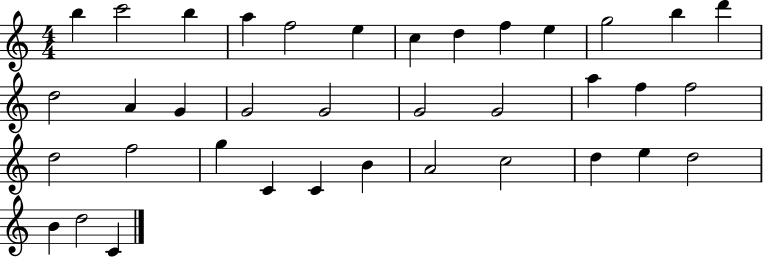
B5/q C6/h B5/q A5/q F5/h E5/q C5/q D5/q F5/q E5/q G5/h B5/q D6/q D5/h A4/q G4/q G4/h G4/h G4/h G4/h A5/q F5/q F5/h D5/h F5/h G5/q C4/q C4/q B4/q A4/h C5/h D5/q E5/q D5/h B4/q D5/h C4/q